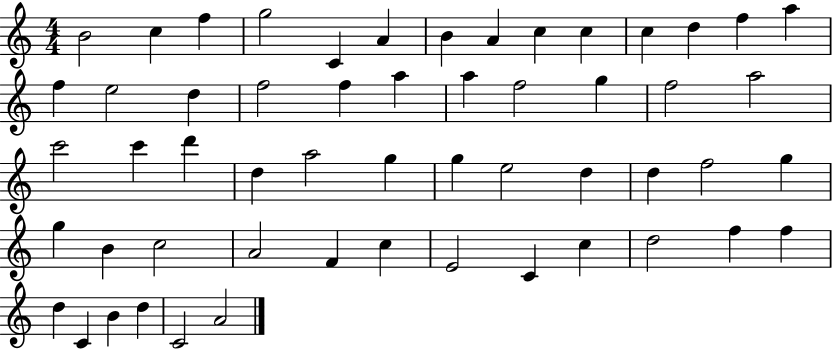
B4/h C5/q F5/q G5/h C4/q A4/q B4/q A4/q C5/q C5/q C5/q D5/q F5/q A5/q F5/q E5/h D5/q F5/h F5/q A5/q A5/q F5/h G5/q F5/h A5/h C6/h C6/q D6/q D5/q A5/h G5/q G5/q E5/h D5/q D5/q F5/h G5/q G5/q B4/q C5/h A4/h F4/q C5/q E4/h C4/q C5/q D5/h F5/q F5/q D5/q C4/q B4/q D5/q C4/h A4/h